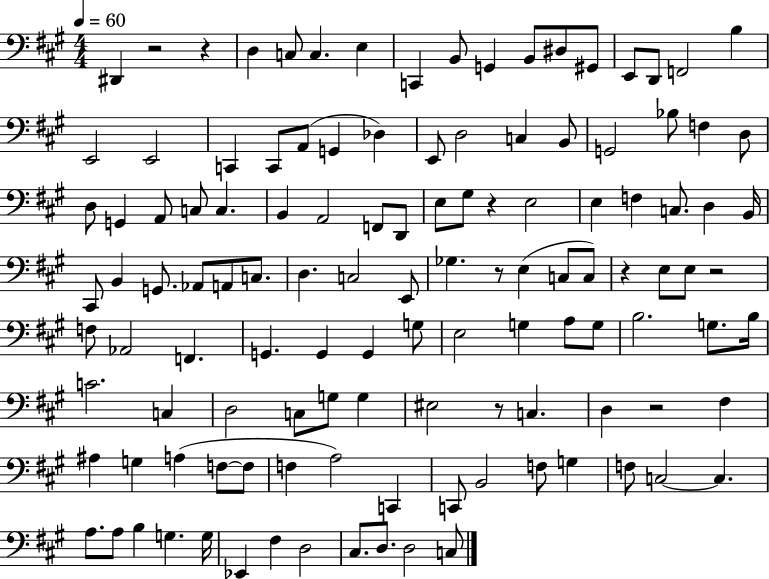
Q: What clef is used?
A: bass